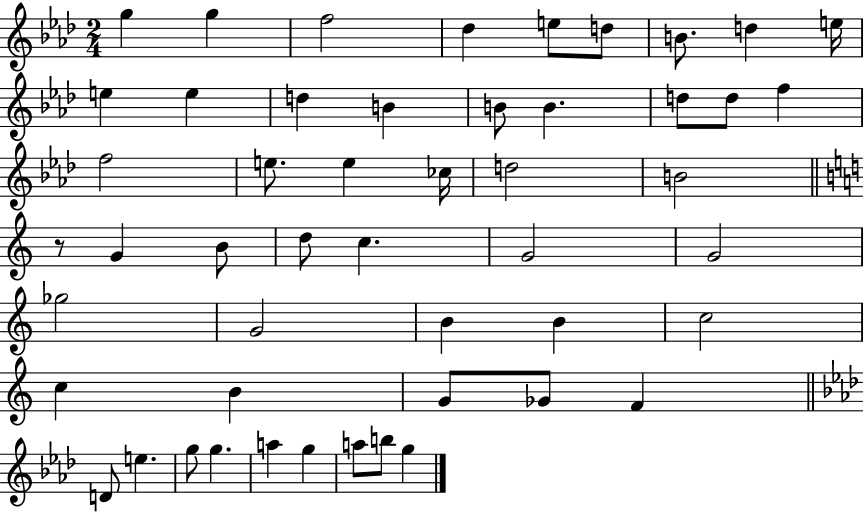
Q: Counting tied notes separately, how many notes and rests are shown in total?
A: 50